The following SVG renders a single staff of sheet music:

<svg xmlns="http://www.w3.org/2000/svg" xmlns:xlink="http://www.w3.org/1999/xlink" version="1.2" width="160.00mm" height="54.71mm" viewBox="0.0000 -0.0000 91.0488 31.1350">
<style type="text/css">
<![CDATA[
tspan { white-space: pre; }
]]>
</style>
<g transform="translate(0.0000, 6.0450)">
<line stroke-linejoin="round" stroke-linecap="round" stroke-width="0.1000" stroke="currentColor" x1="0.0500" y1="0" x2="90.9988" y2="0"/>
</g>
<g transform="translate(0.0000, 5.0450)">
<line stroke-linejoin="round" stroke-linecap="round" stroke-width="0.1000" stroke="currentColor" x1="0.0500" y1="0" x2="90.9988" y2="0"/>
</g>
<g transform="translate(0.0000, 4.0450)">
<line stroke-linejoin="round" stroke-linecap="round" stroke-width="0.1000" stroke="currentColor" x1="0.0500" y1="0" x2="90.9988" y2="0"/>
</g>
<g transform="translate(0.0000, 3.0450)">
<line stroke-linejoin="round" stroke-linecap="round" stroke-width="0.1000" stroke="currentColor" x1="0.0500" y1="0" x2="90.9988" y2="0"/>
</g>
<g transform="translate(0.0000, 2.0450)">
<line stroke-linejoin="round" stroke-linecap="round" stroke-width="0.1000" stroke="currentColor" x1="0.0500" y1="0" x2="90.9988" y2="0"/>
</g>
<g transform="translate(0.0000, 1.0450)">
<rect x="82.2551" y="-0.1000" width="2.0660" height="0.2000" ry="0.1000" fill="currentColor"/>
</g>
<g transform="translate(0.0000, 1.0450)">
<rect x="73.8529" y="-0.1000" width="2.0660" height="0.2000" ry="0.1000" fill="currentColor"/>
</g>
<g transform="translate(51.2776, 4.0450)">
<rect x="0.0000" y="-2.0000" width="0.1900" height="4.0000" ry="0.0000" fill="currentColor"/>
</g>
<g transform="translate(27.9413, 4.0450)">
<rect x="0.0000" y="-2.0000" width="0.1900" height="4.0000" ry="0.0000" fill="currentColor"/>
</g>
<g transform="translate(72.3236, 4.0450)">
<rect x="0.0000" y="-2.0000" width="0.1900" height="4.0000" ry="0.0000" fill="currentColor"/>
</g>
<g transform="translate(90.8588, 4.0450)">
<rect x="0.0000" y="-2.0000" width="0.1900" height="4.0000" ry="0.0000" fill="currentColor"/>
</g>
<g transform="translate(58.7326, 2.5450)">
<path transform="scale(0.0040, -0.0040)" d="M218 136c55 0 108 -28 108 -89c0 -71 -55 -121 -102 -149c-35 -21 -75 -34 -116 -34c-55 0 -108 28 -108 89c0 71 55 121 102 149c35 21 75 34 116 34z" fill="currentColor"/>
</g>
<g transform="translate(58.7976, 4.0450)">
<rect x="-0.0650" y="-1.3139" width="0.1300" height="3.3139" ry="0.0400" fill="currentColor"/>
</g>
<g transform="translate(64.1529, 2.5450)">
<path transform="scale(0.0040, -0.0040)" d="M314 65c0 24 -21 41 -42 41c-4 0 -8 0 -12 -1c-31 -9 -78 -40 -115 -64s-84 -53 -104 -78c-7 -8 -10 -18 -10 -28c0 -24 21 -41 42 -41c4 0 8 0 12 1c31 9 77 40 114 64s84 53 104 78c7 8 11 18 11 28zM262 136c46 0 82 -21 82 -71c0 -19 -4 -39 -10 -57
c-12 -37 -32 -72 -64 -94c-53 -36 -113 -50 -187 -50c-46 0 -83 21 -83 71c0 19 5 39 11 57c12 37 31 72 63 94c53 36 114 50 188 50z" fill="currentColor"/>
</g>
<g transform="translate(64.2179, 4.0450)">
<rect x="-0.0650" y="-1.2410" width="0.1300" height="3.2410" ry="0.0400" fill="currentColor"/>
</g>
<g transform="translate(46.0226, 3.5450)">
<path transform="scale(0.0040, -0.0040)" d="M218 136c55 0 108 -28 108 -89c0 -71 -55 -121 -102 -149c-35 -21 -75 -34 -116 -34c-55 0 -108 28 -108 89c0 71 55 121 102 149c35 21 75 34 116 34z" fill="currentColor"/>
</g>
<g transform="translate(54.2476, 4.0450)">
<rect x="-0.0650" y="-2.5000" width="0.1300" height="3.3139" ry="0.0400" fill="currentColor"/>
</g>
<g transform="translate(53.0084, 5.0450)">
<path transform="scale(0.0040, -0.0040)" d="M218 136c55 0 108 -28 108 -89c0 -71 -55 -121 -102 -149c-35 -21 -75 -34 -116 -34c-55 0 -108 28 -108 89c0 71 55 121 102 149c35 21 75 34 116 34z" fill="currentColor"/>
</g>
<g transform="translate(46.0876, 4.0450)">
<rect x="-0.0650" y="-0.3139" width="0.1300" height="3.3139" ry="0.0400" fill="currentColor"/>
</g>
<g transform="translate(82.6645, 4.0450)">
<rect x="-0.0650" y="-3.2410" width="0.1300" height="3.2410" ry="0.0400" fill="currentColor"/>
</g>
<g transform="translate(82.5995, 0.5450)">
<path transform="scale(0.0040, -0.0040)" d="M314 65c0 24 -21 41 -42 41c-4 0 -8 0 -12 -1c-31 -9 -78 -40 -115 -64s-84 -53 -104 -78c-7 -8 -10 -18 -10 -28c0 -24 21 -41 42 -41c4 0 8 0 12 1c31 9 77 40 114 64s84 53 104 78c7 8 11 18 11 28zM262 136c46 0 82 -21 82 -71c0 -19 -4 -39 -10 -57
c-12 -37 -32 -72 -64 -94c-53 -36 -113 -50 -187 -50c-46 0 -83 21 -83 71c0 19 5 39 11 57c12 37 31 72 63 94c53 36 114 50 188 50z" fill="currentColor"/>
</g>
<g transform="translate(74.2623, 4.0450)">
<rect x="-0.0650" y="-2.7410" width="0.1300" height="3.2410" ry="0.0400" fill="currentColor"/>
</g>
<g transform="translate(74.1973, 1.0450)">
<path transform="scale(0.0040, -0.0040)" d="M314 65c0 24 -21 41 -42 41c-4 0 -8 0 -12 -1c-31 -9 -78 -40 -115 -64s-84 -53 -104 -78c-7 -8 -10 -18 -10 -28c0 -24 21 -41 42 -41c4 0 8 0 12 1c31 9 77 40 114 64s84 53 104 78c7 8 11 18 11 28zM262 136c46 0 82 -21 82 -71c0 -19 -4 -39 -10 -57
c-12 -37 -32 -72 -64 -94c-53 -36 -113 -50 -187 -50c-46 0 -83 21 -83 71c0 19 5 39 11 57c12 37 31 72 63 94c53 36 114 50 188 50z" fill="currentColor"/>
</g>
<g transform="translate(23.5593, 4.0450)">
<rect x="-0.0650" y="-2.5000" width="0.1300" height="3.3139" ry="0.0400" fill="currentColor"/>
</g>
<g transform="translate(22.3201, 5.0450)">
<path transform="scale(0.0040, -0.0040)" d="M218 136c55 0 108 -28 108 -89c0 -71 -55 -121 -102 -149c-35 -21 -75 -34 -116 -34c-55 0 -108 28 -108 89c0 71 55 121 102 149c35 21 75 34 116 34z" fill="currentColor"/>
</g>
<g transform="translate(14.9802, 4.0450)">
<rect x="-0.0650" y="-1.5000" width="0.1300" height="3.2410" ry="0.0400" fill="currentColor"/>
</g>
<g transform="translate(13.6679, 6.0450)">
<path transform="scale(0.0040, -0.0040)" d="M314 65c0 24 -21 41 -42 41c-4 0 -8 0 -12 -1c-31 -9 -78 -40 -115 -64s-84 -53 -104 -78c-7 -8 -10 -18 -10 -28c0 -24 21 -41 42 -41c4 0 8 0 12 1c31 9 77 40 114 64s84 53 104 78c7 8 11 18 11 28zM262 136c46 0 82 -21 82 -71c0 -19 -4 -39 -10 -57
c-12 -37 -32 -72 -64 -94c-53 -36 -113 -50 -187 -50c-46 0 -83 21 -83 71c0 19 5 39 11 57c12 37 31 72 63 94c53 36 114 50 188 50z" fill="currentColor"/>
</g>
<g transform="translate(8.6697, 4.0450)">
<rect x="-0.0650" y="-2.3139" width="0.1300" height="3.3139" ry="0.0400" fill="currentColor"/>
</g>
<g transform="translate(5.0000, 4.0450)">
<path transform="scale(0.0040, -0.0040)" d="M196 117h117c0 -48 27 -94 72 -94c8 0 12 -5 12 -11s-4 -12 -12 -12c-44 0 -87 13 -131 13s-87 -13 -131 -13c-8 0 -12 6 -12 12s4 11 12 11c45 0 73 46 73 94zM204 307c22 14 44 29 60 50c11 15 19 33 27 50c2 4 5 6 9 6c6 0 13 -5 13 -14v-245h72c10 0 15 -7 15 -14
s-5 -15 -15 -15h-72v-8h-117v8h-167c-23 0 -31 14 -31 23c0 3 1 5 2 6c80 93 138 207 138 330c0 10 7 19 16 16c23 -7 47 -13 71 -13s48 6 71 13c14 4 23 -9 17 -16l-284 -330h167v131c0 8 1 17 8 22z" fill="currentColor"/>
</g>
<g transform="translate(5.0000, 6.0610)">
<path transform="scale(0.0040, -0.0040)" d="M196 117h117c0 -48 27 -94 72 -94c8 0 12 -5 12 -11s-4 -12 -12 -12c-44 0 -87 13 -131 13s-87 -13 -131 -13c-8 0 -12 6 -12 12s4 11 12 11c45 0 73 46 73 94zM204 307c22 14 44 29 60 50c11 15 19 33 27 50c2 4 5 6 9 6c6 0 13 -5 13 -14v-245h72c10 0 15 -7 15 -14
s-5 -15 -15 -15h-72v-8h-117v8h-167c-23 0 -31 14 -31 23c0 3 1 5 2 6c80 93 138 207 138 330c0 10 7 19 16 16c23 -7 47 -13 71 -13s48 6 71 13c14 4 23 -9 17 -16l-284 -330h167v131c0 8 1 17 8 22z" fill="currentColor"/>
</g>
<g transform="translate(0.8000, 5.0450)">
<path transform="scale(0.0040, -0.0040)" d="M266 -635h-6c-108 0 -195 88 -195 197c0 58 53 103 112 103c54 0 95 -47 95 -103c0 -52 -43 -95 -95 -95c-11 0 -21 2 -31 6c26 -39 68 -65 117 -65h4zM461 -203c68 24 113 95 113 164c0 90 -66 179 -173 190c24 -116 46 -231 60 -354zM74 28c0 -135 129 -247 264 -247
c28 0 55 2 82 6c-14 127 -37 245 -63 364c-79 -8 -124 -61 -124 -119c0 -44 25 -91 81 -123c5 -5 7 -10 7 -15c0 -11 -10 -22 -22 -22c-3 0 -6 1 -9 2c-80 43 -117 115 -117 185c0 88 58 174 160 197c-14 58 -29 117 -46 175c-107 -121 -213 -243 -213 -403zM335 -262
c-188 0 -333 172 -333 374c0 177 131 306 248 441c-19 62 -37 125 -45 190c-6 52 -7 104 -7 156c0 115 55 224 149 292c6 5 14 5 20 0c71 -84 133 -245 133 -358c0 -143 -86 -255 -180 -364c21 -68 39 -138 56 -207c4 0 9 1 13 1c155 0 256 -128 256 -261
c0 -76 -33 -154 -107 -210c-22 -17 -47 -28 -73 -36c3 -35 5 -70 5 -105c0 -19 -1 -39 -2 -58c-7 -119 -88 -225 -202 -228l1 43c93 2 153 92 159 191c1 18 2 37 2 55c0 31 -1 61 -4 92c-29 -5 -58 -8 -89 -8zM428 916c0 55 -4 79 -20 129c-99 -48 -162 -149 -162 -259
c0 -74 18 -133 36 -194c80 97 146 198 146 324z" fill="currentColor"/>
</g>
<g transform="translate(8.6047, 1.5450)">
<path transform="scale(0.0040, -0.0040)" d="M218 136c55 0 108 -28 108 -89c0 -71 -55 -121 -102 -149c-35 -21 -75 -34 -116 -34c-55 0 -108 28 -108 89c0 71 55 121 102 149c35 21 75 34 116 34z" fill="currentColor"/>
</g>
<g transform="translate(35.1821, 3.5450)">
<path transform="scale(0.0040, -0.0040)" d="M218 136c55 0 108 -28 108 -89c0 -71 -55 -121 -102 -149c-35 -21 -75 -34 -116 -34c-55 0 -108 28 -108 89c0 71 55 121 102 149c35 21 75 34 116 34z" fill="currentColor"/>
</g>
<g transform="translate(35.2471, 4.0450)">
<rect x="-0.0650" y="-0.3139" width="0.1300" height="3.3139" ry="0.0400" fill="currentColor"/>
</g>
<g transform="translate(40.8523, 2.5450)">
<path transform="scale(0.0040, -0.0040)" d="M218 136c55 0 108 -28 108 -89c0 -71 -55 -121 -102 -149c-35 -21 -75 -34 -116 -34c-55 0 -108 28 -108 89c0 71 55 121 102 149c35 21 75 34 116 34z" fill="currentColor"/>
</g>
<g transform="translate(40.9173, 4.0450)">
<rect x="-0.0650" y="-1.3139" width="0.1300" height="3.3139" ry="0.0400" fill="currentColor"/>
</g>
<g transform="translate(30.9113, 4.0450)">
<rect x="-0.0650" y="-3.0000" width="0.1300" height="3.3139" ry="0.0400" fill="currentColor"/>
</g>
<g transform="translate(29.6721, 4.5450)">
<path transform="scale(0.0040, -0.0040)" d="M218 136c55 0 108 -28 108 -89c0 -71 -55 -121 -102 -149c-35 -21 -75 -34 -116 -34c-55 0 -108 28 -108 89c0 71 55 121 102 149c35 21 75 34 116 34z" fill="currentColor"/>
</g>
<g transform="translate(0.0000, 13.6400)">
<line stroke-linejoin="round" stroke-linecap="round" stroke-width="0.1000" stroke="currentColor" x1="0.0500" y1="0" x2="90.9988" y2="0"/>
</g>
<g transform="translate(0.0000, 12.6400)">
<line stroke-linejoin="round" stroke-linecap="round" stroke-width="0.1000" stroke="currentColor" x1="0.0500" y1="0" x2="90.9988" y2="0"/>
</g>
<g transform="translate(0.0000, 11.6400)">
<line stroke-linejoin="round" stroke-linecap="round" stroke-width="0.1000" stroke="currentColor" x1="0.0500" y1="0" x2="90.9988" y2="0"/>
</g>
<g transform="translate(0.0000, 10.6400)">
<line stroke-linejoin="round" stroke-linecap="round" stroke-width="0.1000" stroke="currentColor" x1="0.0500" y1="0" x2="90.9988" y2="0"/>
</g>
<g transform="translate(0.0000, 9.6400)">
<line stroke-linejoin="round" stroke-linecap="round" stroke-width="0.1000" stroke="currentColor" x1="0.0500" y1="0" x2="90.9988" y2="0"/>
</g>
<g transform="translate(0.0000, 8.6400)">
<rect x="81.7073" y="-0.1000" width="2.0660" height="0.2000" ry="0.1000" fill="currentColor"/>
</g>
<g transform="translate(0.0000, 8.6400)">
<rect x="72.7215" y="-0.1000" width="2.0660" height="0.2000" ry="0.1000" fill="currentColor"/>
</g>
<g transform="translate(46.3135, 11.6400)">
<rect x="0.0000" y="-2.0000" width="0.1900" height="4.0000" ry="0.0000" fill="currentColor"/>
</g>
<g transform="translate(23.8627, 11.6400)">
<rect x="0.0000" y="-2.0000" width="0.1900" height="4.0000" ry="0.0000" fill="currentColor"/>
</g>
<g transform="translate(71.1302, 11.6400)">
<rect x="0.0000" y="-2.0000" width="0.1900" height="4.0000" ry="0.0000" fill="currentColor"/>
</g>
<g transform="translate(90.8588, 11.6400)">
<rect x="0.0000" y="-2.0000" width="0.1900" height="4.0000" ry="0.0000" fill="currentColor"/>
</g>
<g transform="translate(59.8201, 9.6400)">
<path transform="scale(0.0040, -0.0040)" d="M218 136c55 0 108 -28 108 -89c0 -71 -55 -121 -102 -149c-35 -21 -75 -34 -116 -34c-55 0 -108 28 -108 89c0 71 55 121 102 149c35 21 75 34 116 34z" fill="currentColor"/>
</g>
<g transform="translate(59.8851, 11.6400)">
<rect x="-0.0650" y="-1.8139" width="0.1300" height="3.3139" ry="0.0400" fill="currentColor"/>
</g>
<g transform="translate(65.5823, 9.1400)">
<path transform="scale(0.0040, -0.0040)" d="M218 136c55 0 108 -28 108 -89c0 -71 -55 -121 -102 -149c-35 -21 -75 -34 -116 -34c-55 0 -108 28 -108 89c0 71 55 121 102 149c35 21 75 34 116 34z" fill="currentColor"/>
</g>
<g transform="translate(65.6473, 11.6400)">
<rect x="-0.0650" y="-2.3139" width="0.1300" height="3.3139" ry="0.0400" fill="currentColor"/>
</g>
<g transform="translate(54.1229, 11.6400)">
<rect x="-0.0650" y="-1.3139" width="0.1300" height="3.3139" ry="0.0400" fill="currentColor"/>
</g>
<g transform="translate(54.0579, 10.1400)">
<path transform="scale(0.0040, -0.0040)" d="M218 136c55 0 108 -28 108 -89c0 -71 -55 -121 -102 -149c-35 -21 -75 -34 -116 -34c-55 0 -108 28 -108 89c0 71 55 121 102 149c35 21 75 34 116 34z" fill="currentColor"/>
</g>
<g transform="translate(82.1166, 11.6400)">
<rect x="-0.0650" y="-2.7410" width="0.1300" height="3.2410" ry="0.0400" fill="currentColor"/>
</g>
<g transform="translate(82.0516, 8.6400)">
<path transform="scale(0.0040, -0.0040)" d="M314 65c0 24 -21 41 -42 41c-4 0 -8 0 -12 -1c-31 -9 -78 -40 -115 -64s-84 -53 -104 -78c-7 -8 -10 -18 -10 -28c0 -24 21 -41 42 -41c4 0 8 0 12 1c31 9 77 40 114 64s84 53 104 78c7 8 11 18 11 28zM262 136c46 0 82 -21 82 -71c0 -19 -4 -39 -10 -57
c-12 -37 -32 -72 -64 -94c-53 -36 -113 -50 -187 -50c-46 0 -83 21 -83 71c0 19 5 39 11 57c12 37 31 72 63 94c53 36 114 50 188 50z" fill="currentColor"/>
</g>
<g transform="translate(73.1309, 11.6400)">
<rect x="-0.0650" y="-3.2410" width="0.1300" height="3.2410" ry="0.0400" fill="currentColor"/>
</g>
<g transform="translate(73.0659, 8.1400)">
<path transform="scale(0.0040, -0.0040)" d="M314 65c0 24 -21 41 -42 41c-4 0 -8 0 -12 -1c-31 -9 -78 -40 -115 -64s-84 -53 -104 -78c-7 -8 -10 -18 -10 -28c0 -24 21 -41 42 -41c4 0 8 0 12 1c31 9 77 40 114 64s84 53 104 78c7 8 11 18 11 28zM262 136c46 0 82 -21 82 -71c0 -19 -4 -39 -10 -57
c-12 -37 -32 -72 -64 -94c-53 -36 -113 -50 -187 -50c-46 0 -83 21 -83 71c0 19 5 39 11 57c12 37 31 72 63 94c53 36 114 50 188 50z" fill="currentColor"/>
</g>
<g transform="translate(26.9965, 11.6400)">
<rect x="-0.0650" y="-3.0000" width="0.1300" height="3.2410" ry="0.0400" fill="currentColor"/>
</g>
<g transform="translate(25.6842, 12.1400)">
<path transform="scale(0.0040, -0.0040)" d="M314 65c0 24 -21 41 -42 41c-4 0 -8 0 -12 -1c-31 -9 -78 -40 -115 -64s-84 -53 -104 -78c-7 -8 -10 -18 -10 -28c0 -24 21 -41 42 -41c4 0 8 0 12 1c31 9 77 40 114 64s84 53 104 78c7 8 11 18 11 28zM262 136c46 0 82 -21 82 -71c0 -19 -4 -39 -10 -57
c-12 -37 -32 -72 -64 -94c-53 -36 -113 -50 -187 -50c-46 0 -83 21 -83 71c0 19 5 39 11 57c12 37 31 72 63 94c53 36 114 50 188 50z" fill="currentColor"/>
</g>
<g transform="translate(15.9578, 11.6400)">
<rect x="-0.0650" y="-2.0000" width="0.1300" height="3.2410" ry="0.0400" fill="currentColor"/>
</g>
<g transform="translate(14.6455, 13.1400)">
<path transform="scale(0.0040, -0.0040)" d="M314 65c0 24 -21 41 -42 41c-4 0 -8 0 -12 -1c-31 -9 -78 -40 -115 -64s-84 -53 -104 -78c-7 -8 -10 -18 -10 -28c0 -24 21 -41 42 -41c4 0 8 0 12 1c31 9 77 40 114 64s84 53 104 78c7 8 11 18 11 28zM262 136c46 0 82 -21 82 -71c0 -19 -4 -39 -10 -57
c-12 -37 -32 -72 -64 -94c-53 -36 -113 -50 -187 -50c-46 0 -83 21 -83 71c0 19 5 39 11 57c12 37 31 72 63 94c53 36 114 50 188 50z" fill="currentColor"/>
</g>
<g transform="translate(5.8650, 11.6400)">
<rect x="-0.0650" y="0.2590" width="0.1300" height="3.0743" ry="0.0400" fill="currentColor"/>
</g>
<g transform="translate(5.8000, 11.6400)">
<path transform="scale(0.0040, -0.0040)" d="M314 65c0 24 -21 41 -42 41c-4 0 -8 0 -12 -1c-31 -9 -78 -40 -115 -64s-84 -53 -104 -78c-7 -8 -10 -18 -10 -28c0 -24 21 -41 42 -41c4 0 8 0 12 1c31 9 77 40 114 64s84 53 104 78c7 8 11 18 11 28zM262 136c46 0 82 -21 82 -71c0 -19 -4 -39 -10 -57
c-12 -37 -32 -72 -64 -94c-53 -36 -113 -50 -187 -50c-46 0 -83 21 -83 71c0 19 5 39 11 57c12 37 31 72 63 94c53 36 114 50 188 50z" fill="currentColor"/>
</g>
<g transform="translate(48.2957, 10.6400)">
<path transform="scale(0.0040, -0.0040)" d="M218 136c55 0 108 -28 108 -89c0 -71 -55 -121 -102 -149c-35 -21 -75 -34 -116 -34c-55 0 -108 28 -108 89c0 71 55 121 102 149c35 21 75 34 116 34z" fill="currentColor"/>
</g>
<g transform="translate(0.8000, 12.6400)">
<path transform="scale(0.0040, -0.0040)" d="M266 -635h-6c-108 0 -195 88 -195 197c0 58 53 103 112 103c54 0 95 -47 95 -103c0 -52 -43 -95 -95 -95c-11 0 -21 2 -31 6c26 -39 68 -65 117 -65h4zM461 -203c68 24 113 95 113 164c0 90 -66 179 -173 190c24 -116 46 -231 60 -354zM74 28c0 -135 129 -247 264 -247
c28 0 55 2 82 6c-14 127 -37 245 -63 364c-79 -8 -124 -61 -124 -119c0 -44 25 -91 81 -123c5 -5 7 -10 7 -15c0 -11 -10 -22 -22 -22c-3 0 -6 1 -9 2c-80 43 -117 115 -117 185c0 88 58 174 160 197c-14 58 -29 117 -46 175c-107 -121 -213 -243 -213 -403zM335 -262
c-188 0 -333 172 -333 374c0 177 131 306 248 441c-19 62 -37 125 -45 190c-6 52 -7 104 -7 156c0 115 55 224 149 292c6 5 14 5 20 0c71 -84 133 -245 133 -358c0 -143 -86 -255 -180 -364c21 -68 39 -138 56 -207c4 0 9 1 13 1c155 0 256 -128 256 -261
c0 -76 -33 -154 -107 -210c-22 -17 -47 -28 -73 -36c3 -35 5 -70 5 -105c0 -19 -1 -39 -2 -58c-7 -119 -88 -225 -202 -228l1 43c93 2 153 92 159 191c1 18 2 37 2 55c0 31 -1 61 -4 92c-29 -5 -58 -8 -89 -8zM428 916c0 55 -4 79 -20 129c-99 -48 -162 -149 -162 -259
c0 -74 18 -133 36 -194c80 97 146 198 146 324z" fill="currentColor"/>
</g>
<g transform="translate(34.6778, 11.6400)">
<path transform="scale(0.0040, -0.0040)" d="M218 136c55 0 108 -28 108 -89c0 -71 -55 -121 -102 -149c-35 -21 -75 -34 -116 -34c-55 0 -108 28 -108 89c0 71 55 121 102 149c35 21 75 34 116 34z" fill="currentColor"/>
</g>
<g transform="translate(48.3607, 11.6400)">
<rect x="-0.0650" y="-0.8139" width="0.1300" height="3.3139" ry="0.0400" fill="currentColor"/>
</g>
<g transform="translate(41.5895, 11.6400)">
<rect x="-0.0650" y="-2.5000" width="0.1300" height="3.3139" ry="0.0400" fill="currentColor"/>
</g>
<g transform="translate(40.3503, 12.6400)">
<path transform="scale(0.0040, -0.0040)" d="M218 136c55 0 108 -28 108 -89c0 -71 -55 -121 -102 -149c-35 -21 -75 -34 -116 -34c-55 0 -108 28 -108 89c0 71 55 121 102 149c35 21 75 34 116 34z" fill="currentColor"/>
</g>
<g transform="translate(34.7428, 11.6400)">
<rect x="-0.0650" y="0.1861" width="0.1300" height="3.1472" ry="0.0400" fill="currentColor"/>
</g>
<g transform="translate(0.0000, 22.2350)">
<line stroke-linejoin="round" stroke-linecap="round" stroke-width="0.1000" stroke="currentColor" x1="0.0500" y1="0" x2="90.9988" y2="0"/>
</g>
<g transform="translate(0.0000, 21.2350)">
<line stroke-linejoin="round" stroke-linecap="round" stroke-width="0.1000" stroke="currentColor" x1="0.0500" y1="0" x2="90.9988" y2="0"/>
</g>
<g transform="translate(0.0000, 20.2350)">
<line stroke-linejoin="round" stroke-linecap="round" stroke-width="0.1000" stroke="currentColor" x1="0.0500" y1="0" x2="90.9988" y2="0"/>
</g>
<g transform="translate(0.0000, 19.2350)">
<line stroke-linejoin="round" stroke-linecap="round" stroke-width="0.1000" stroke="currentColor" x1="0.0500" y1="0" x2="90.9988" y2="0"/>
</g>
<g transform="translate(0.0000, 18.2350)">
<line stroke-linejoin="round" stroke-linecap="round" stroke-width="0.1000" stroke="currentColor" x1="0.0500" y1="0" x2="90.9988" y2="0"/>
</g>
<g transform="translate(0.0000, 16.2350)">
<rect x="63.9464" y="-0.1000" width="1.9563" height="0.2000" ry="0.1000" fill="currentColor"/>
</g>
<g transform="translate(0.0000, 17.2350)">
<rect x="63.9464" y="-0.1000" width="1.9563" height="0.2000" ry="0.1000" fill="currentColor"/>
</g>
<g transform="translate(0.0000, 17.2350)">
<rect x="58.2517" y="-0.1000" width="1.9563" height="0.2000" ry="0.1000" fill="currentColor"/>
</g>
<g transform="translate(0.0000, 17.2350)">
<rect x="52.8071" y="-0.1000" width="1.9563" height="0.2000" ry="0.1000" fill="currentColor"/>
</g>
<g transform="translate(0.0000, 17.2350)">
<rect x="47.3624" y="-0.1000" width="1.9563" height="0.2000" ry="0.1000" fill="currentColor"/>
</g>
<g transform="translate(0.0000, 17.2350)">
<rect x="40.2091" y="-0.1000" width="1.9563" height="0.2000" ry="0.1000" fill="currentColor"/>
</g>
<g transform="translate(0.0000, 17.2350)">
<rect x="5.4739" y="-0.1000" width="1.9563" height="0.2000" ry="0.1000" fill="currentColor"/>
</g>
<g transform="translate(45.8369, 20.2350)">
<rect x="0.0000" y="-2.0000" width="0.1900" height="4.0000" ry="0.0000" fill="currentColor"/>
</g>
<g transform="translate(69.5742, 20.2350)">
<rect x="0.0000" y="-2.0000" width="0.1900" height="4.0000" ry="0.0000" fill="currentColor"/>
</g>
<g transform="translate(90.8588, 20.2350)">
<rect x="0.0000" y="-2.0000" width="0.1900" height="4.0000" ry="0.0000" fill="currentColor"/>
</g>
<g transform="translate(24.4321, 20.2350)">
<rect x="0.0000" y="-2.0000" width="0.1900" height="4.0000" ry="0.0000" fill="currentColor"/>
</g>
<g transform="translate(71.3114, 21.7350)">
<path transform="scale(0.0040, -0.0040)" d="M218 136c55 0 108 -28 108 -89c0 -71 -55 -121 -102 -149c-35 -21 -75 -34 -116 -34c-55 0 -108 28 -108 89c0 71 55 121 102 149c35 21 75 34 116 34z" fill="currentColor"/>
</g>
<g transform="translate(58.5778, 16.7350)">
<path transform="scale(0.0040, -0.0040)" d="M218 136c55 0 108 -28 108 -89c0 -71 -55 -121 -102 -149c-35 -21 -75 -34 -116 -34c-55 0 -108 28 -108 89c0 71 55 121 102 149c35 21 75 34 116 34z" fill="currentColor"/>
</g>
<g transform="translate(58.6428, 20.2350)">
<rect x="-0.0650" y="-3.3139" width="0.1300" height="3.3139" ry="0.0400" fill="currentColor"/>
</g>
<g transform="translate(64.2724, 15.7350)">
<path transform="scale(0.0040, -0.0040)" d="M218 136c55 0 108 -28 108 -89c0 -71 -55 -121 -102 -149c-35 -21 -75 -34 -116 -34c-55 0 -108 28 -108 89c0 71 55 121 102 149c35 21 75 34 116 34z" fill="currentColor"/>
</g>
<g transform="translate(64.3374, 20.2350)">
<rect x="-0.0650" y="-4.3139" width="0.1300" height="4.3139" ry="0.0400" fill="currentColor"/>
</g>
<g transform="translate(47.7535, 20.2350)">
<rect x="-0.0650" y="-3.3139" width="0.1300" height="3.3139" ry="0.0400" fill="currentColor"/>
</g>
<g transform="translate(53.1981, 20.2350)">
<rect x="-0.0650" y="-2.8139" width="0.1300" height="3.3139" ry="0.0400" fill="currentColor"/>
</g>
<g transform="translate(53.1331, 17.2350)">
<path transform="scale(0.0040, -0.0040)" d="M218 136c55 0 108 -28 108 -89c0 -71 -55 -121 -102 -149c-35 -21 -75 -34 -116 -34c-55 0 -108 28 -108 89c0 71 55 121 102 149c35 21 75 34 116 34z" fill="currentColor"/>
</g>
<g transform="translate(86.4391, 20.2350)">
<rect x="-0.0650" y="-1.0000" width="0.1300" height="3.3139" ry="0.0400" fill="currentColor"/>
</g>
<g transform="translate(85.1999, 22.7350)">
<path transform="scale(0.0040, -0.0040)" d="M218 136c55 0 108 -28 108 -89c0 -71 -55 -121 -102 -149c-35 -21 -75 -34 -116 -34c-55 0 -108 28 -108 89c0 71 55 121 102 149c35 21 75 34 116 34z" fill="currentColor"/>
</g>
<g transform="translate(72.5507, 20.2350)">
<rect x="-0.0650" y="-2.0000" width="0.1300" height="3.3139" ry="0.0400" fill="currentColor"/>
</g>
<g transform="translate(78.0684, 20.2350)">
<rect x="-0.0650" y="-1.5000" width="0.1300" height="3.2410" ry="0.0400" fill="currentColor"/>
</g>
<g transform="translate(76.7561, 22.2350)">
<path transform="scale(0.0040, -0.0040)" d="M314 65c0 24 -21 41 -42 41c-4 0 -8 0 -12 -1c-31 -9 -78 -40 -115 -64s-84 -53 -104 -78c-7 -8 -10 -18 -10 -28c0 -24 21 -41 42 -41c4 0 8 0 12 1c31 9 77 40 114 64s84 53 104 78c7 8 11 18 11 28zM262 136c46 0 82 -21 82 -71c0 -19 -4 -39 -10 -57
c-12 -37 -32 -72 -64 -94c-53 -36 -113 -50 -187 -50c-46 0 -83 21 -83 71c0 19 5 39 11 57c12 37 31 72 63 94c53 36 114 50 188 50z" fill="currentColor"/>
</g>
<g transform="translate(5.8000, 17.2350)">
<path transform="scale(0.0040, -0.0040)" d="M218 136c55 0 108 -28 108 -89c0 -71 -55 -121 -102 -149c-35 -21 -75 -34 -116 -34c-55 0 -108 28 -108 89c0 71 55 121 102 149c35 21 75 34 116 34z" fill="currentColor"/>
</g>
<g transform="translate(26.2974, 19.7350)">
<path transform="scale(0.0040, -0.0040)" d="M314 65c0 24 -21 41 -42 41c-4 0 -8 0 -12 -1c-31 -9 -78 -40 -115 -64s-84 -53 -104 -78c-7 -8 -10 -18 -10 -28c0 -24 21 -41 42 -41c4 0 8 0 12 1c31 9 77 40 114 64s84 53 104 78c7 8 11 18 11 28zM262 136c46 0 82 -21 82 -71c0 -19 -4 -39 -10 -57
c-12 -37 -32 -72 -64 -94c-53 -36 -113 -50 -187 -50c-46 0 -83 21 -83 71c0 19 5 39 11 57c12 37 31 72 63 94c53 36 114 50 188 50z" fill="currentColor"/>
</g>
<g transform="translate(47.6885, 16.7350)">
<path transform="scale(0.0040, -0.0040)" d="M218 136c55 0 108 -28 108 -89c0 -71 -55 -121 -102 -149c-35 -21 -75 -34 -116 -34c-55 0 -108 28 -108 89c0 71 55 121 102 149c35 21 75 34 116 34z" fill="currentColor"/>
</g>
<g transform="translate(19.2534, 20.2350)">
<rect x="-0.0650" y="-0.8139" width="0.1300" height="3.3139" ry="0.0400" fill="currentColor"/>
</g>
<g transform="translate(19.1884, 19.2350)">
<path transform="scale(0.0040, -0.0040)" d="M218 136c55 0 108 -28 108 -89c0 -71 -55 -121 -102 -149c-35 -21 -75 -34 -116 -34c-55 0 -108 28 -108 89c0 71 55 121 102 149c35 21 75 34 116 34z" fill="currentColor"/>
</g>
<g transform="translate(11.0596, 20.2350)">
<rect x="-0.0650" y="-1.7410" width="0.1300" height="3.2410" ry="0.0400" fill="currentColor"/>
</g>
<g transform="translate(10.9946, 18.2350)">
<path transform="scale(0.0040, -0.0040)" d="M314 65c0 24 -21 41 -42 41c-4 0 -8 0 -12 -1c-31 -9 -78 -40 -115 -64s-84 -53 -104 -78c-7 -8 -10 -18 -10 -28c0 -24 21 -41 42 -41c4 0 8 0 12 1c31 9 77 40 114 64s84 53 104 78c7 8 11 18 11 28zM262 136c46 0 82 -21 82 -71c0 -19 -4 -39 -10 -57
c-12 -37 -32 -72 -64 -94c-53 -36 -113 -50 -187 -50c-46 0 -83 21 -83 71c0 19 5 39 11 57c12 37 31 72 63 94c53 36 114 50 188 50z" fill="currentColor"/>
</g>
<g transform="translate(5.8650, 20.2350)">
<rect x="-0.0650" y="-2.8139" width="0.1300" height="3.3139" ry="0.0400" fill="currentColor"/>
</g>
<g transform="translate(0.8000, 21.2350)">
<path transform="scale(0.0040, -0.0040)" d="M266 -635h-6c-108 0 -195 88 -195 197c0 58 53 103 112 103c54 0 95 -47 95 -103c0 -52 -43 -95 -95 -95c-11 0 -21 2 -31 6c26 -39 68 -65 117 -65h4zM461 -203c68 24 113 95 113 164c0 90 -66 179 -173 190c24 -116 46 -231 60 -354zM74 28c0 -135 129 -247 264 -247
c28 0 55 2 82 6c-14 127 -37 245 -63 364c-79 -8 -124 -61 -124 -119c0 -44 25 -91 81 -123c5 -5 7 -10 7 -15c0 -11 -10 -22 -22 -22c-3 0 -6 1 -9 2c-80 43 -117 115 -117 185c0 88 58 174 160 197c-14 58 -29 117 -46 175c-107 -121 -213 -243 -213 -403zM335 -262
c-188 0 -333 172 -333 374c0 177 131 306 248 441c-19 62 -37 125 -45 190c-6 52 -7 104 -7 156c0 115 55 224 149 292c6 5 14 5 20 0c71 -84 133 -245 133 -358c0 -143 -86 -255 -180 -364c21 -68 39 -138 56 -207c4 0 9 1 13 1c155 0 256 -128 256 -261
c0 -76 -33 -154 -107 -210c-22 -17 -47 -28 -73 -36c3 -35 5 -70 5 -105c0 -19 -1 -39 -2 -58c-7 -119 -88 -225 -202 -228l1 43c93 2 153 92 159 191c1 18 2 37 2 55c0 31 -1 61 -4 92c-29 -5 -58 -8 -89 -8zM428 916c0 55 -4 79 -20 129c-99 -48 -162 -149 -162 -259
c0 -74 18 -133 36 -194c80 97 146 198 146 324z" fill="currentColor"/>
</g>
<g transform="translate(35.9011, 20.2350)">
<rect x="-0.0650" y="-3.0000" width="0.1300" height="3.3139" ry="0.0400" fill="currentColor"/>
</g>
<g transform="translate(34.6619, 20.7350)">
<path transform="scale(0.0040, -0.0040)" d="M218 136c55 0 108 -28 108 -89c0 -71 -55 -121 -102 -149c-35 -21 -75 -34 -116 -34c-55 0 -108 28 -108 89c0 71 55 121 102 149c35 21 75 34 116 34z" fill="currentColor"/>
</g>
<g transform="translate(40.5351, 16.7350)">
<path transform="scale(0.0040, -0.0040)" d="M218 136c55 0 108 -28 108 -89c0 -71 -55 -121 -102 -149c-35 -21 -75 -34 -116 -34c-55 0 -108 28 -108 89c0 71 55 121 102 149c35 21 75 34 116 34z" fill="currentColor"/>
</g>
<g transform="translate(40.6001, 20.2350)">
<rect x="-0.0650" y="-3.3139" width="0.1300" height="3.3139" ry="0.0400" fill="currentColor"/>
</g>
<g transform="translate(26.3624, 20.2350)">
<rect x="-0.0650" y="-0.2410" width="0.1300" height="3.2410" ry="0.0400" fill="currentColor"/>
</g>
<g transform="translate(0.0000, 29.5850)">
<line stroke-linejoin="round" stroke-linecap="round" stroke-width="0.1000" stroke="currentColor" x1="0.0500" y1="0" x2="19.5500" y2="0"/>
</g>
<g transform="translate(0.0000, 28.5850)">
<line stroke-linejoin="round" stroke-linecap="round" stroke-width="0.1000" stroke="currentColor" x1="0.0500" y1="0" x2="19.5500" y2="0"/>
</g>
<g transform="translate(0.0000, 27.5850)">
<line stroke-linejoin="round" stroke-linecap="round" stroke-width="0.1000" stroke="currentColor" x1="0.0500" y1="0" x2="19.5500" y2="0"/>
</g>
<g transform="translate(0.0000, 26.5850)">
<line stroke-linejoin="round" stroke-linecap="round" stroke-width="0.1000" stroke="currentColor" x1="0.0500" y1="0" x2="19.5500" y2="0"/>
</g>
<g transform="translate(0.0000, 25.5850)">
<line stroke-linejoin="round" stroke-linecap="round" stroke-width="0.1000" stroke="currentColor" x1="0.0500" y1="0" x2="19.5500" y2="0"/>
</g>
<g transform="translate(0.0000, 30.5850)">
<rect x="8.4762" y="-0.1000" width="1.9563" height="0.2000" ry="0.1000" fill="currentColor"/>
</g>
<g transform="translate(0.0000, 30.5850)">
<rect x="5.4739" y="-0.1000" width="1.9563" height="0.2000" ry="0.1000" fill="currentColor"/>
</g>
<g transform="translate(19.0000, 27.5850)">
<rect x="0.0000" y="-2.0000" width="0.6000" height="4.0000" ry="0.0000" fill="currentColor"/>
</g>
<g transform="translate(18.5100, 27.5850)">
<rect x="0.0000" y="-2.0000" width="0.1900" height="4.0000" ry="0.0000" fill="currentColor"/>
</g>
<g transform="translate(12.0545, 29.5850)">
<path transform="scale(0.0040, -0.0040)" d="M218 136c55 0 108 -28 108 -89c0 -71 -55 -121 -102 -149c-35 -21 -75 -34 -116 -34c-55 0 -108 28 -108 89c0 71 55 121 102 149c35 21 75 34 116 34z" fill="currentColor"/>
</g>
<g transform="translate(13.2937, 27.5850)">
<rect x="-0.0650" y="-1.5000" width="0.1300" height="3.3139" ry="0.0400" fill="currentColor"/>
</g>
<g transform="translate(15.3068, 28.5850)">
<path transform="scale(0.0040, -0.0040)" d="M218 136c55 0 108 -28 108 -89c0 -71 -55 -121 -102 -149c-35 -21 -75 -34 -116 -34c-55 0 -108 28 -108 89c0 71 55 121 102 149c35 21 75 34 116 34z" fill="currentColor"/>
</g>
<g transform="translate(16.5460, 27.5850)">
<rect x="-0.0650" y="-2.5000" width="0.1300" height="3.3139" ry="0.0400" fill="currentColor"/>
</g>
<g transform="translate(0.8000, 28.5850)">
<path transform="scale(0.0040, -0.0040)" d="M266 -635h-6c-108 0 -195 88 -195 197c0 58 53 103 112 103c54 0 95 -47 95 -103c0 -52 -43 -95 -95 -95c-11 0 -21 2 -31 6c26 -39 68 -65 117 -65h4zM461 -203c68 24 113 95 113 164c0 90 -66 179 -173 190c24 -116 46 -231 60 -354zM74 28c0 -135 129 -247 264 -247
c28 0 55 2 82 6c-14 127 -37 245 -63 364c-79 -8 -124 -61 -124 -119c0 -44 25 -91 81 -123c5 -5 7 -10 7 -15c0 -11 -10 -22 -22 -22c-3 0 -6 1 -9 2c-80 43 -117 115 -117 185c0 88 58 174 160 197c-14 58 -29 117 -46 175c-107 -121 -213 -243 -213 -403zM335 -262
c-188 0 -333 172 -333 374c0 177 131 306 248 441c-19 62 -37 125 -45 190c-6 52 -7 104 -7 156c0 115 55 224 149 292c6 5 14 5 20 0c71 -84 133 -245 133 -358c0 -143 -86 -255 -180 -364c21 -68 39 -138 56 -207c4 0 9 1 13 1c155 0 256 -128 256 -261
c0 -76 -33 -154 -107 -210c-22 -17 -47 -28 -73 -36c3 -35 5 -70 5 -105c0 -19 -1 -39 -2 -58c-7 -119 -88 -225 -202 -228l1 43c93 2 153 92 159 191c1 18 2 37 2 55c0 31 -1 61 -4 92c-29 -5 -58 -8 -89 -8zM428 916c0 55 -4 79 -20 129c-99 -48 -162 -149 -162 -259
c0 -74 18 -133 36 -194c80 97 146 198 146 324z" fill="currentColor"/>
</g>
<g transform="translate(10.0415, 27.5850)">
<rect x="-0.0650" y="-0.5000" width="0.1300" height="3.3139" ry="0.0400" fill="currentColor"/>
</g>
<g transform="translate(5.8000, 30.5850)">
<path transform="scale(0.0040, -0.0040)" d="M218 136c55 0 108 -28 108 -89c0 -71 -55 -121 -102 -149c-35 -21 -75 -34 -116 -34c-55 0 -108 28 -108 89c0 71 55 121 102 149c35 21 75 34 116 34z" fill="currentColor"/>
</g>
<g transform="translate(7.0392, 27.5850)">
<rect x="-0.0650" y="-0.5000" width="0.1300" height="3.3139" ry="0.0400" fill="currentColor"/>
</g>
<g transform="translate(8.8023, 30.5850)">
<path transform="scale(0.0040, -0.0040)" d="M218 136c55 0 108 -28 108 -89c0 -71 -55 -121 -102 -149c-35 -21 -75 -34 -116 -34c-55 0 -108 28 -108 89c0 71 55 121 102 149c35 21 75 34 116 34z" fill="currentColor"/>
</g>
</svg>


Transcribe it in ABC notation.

X:1
T:
M:4/4
L:1/8
K:C
g2 E4 G2 | A2 c2 e2 c2 | G2 e2 e4 | a4 b4 |
B4 F4 | A4 B2 G2 | d2 e2 f2 g2 | b4 a4 |
a2 f4 d2 | c4 A2 b2 | b2 a2 b2 d'2 | F2 E4 D2 |
C2 C2 E2 G2 |]